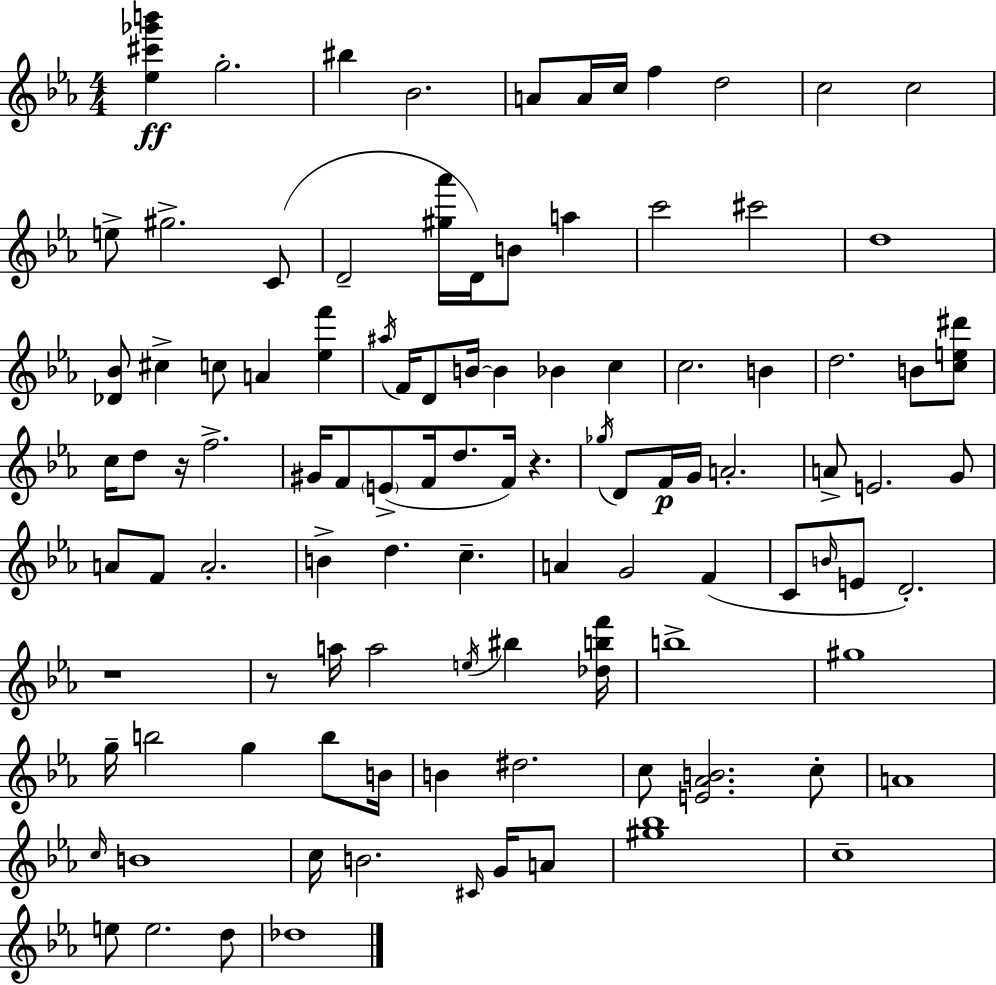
[Eb5,C#6,Gb6,B6]/q G5/h. B#5/q Bb4/h. A4/e A4/s C5/s F5/q D5/h C5/h C5/h E5/e G#5/h. C4/e D4/h [G#5,Ab6]/s D4/s B4/e A5/q C6/h C#6/h D5/w [Db4,Bb4]/e C#5/q C5/e A4/q [Eb5,F6]/q {A#5/s} F4/s D4/e B4/s B4/q Bb4/q C5/q C5/h. B4/q D5/h. B4/e [C5,E5,D#6]/e C5/s D5/e R/s F5/h. G#4/s F4/e E4/e F4/s D5/e. F4/s R/q. {Gb5/s} D4/e F4/s G4/s A4/h. A4/e E4/h. G4/e A4/e F4/e A4/h. B4/q D5/q. C5/q. A4/q G4/h F4/q C4/e {B4/s} E4/e D4/h. R/w R/e A5/s A5/h {E5/s} B#5/q [Db5,B5,F6]/s B5/w G#5/w G5/s B5/h G5/q B5/e B4/s B4/q D#5/h. C5/e [E4,Ab4,B4]/h. C5/e A4/w {C5/s} B4/w C5/s B4/h. {C#4/s} G4/s A4/e [G#5,Bb5]/w C5/w E5/e E5/h. D5/e Db5/w